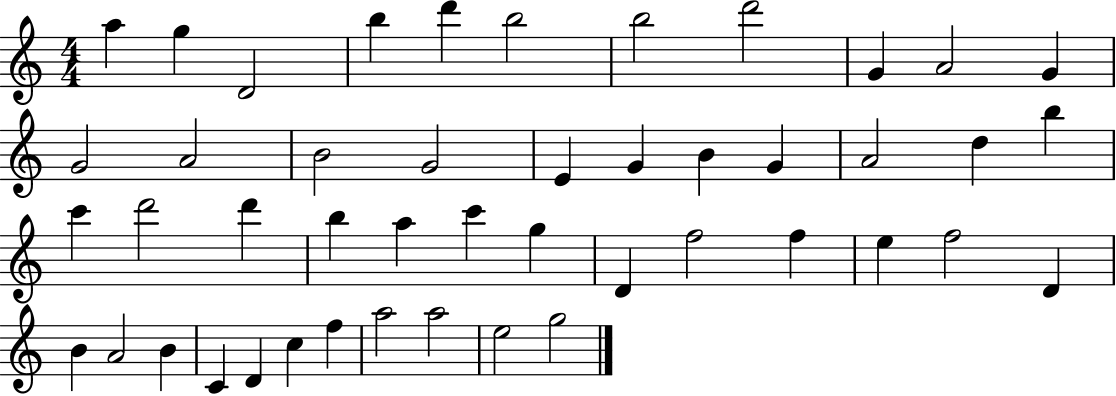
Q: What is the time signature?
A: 4/4